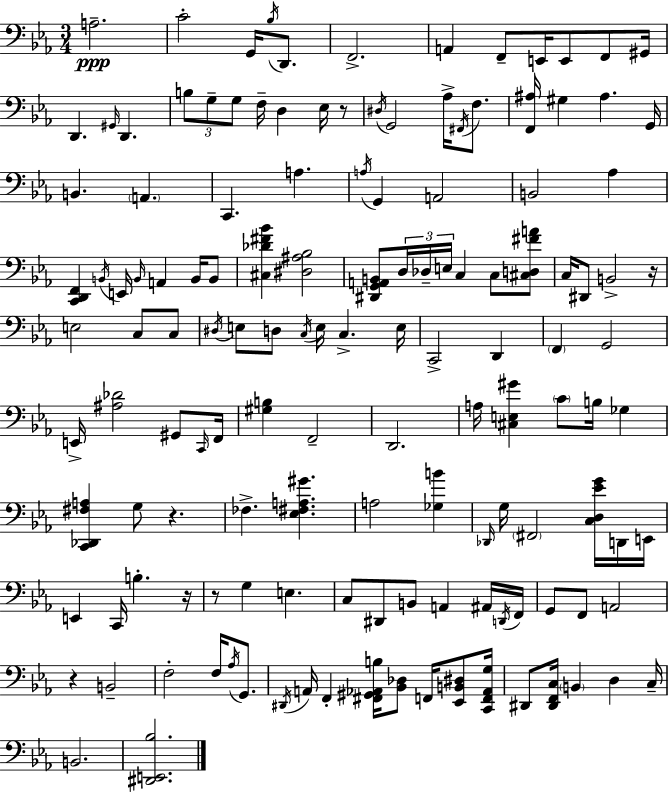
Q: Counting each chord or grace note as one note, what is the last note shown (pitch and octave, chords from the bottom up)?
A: [D#2,E2,Bb3]